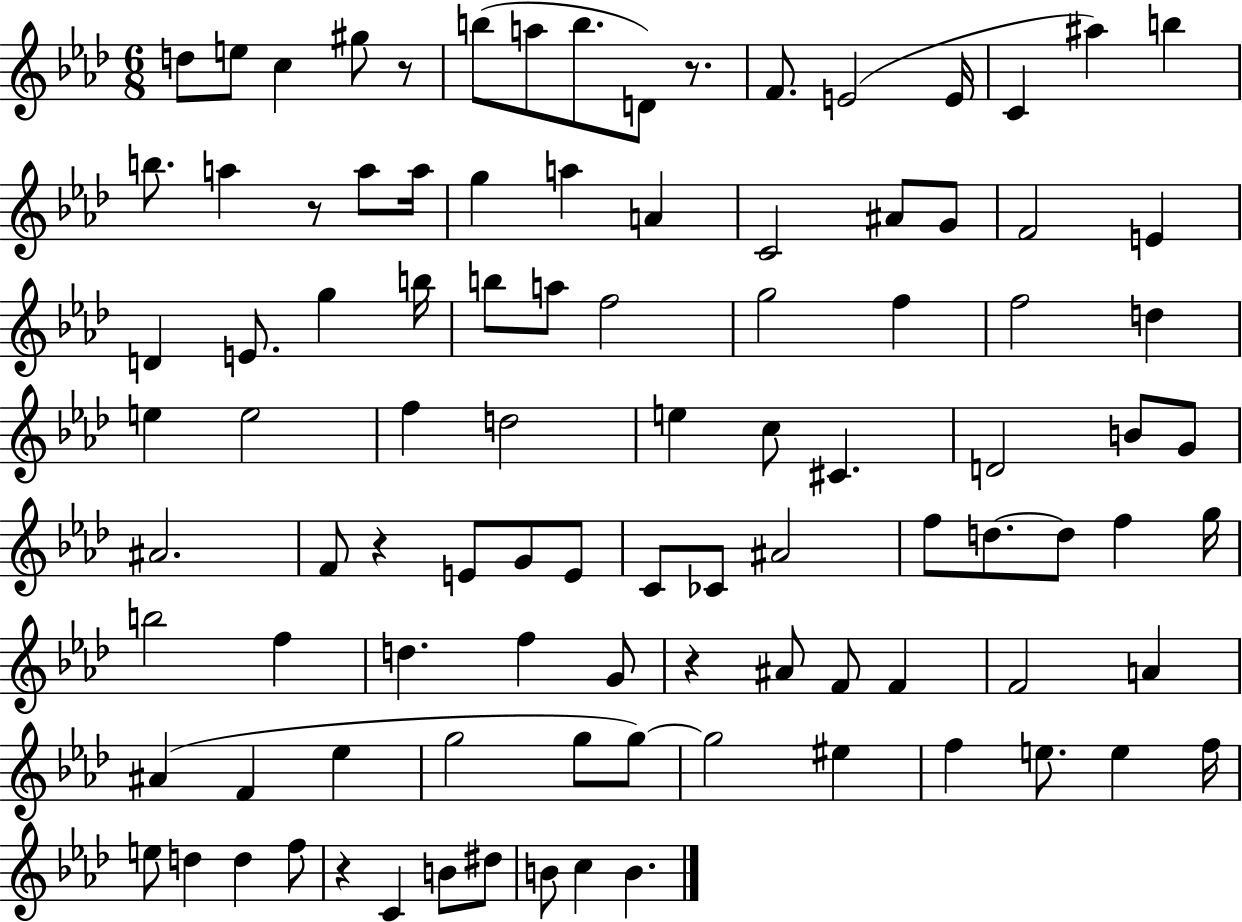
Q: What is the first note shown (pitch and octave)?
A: D5